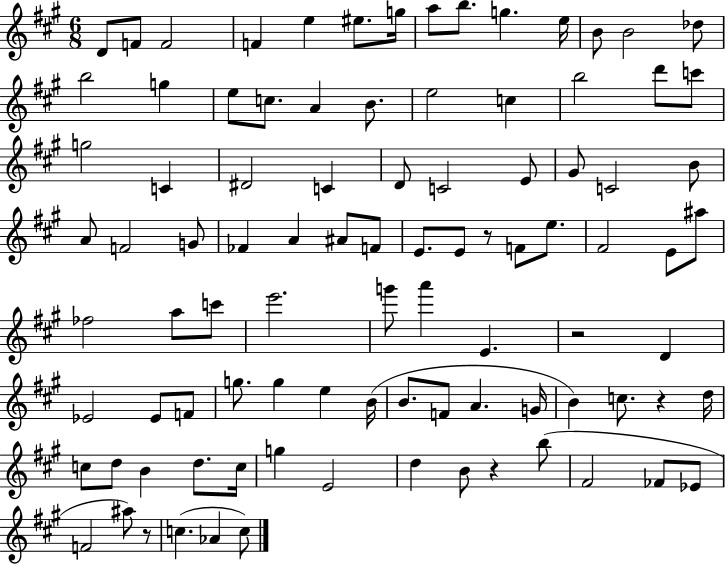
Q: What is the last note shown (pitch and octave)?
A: C5